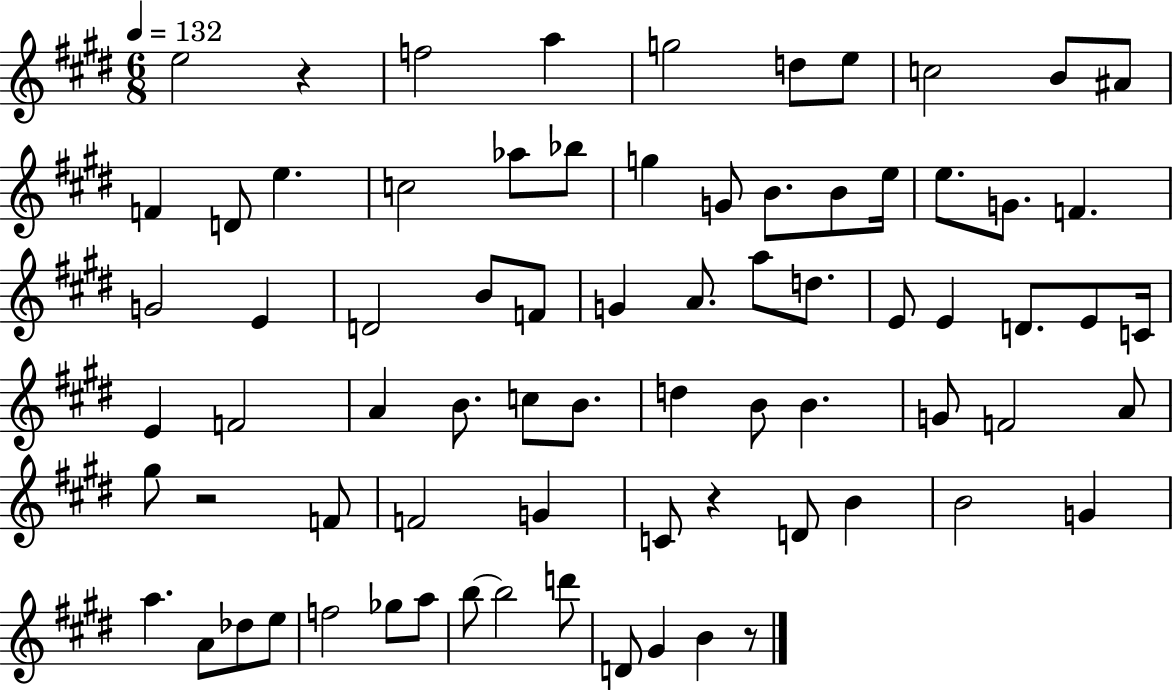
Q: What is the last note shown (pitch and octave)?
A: B4